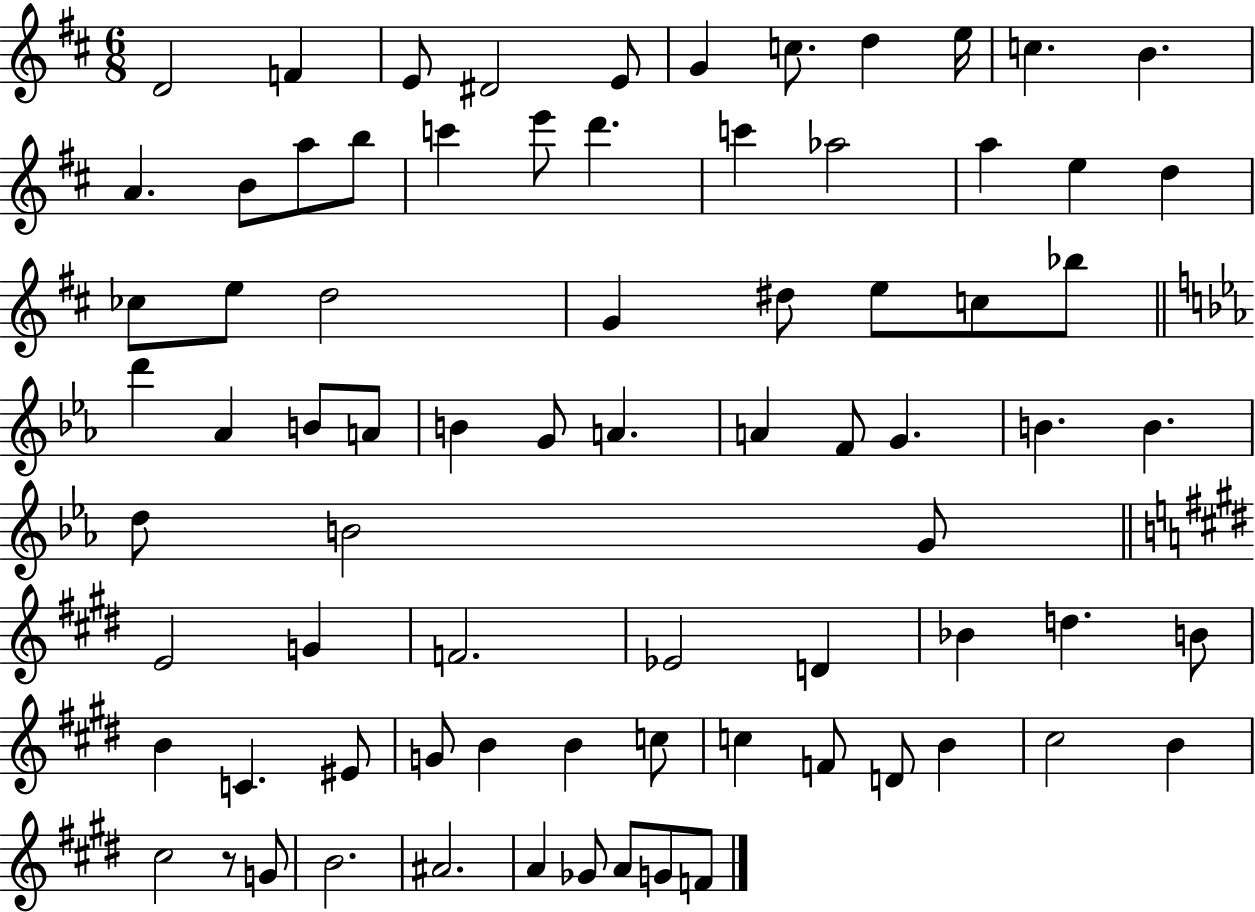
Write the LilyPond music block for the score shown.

{
  \clef treble
  \numericTimeSignature
  \time 6/8
  \key d \major
  d'2 f'4 | e'8 dis'2 e'8 | g'4 c''8. d''4 e''16 | c''4. b'4. | \break a'4. b'8 a''8 b''8 | c'''4 e'''8 d'''4. | c'''4 aes''2 | a''4 e''4 d''4 | \break ces''8 e''8 d''2 | g'4 dis''8 e''8 c''8 bes''8 | \bar "||" \break \key c \minor d'''4 aes'4 b'8 a'8 | b'4 g'8 a'4. | a'4 f'8 g'4. | b'4. b'4. | \break d''8 b'2 g'8 | \bar "||" \break \key e \major e'2 g'4 | f'2. | ees'2 d'4 | bes'4 d''4. b'8 | \break b'4 c'4. eis'8 | g'8 b'4 b'4 c''8 | c''4 f'8 d'8 b'4 | cis''2 b'4 | \break cis''2 r8 g'8 | b'2. | ais'2. | a'4 ges'8 a'8 g'8 f'8 | \break \bar "|."
}